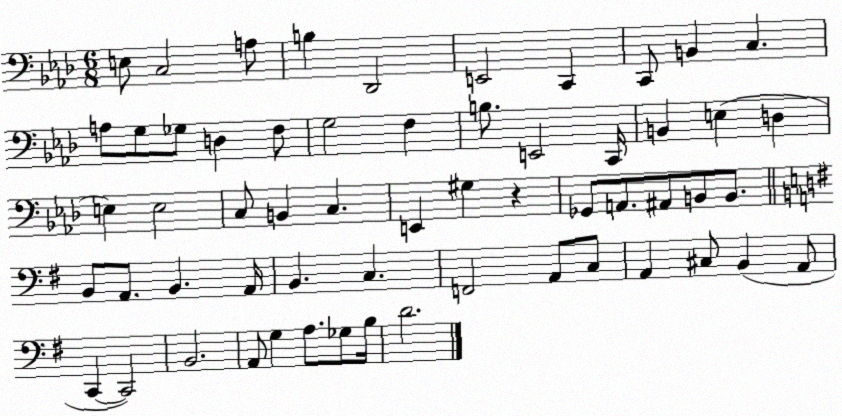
X:1
T:
M:6/8
L:1/8
K:Ab clef=bass
=E, C,4 =A, | =B,2 D,,4 | =E,,4 C,,2 | C,, =B,,2 C,3 |
=A, G, _G, =D,2 F, | G,4 F,2 | =B,3/2 =E,,4 C,,/2 | =B,,2 (=E,2 =D,2 |
=E,2) =E,4 | C, =B,,2 C,3 | =E,,2 ^G,2 z2 | _G,, =A,,3/2 ^A,, =B,, =B,,3/2 ||
K:G clef=bass
B,, A,,3/2 B,,3 A,,/2 | B,,3 C,3 | =F,,4 A,, C, | A,,2 ^C, (B,,2 A,, |
C,,2- C,,4) | B,,6 | A,, G,2 A,3/2 _G, B,/2 | D6 |]